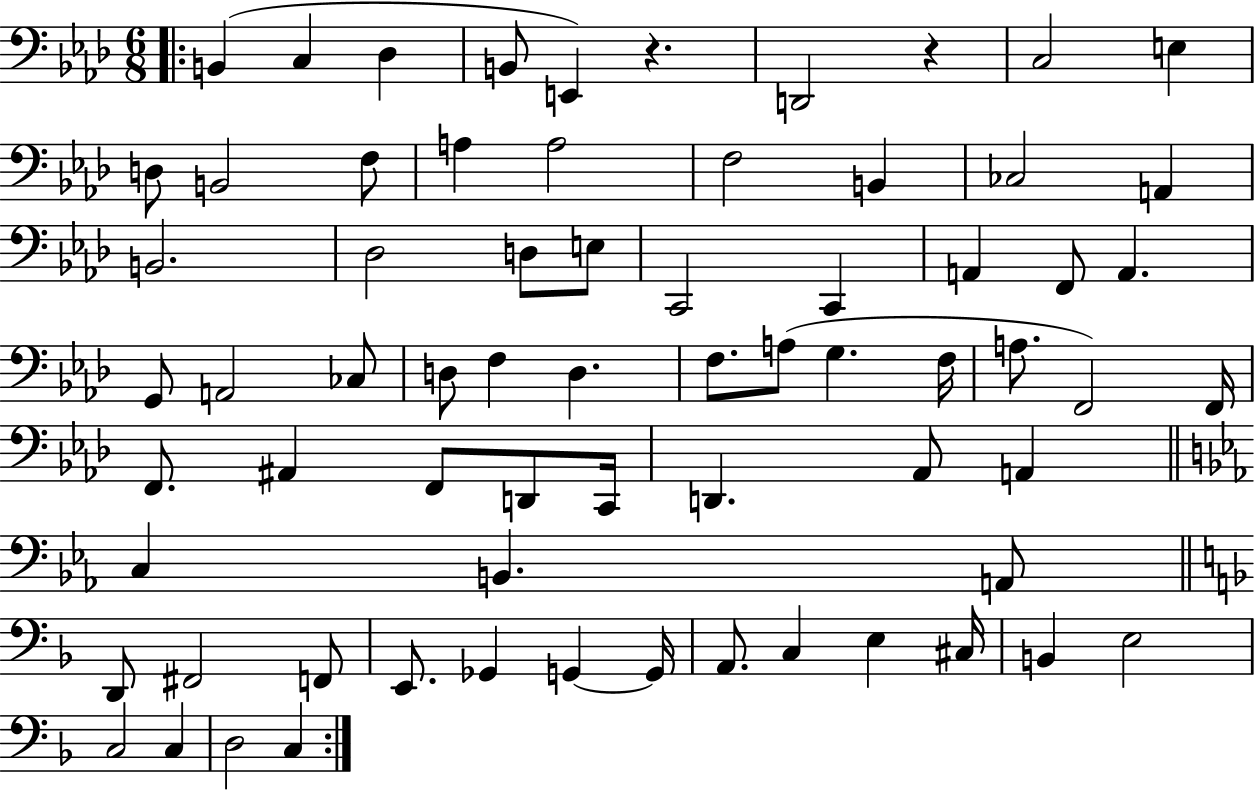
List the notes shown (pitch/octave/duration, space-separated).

B2/q C3/q Db3/q B2/e E2/q R/q. D2/h R/q C3/h E3/q D3/e B2/h F3/e A3/q A3/h F3/h B2/q Cb3/h A2/q B2/h. Db3/h D3/e E3/e C2/h C2/q A2/q F2/e A2/q. G2/e A2/h Cb3/e D3/e F3/q D3/q. F3/e. A3/e G3/q. F3/s A3/e. F2/h F2/s F2/e. A#2/q F2/e D2/e C2/s D2/q. Ab2/e A2/q C3/q B2/q. A2/e D2/e F#2/h F2/e E2/e. Gb2/q G2/q G2/s A2/e. C3/q E3/q C#3/s B2/q E3/h C3/h C3/q D3/h C3/q